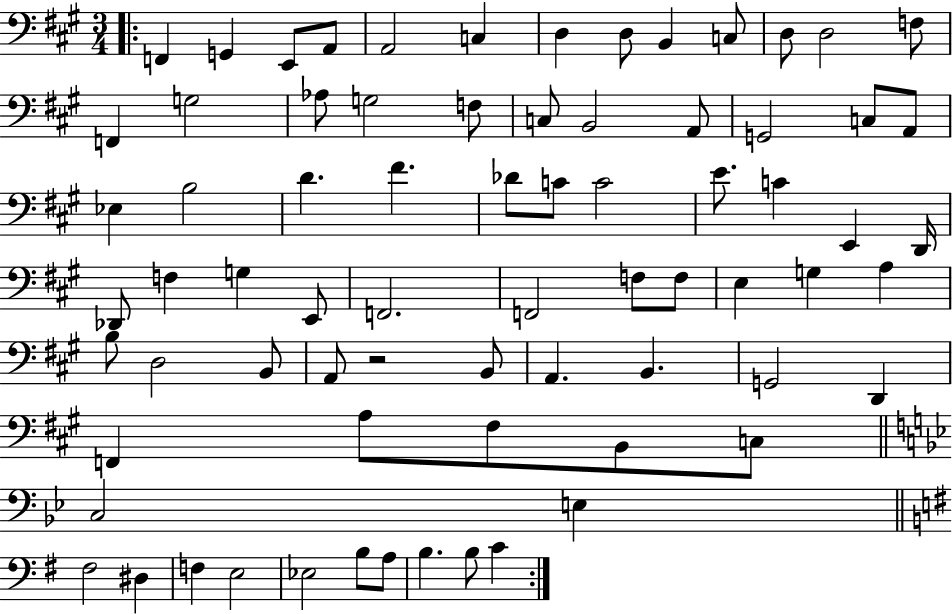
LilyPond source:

{
  \clef bass
  \numericTimeSignature
  \time 3/4
  \key a \major
  \repeat volta 2 { \bar ".|:" f,4 g,4 e,8 a,8 | a,2 c4 | d4 d8 b,4 c8 | d8 d2 f8 | \break f,4 g2 | aes8 g2 f8 | c8 b,2 a,8 | g,2 c8 a,8 | \break ees4 b2 | d'4. fis'4. | des'8 c'8 c'2 | e'8. c'4 e,4 d,16 | \break des,8 f4 g4 e,8 | f,2. | f,2 f8 f8 | e4 g4 a4 | \break b8 d2 b,8 | a,8 r2 b,8 | a,4. b,4. | g,2 d,4 | \break f,4 a8 fis8 b,8 c8 | \bar "||" \break \key g \minor c2 e4 | \bar "||" \break \key g \major fis2 dis4 | f4 e2 | ees2 b8 a8 | b4. b8 c'4 | \break }
}